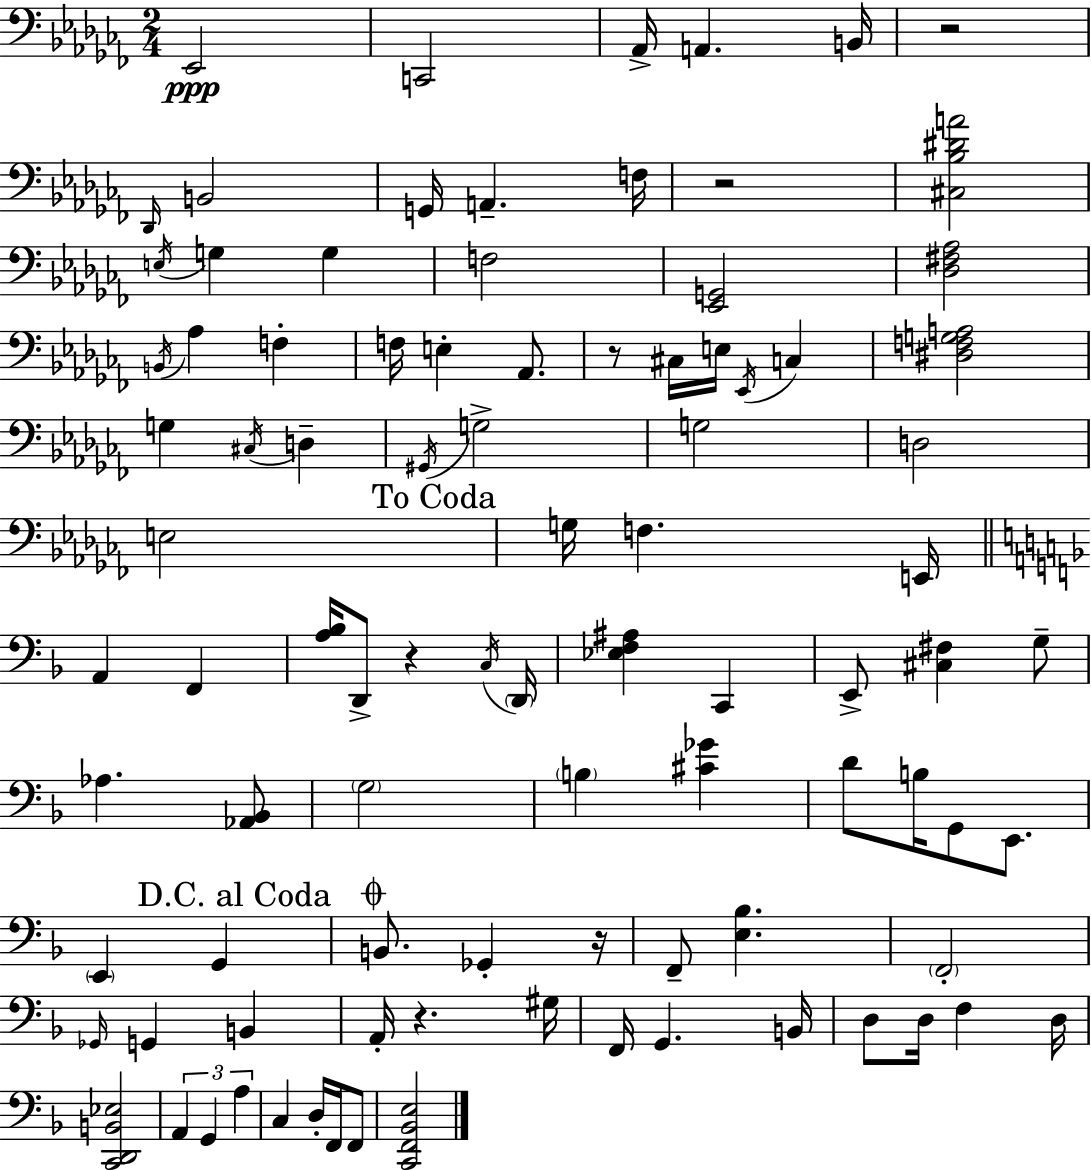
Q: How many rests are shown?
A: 6